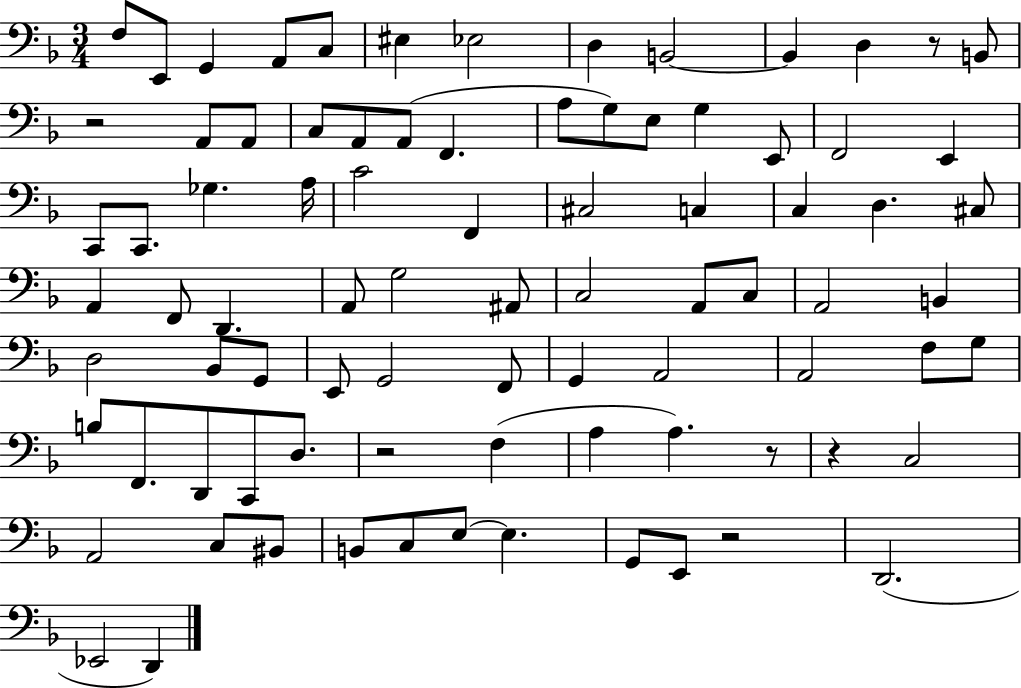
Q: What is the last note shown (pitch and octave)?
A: D2